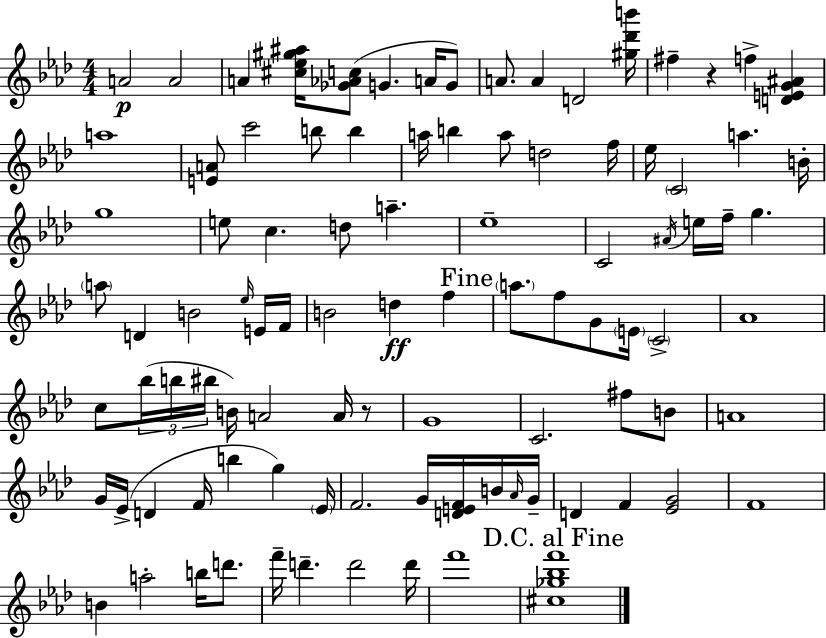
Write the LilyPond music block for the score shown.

{
  \clef treble
  \numericTimeSignature
  \time 4/4
  \key f \minor
  a'2\p a'2 | a'4 <cis'' ees'' gis'' ais''>16 <ges' aes' c''>8( g'4. a'16 g'8) | a'8. a'4 d'2 <gis'' des''' b'''>16 | fis''4-- r4 f''4-> <d' e' g' ais'>4 | \break a''1 | <e' a'>8 c'''2 b''8 b''4 | a''16 b''4 a''8 d''2 f''16 | ees''16 \parenthesize c'2 a''4. b'16-. | \break g''1 | e''8 c''4. d''8 a''4.-- | ees''1-- | c'2 \acciaccatura { ais'16 } e''16 f''16-- g''4. | \break \parenthesize a''8 d'4 b'2 \grace { ees''16 } e'16 f'16 | b'2 d''4\ff f''4 | \once \override Score.RehearsalMark.break-visibility = #begin-of-line-invisible \once \override Score.RehearsalMark.self-alignment-X = #RIGHT \mark "Fine" \parenthesize a''8. f''8 g'8 \parenthesize e'16 \parenthesize c'2-> | aes'1 | \break c''8 \tuplet 3/2 { bes''16( b''16 bis''16 } b'16) a'2 a'16 r8 | g'1 | c'2. fis''8 b'8 | a'1 | \break g'16 ees'16->( d'4 f'16 b''4 g''4) \parenthesize ees'16 | f'2. g'16 <d' e' f'>16 b'16 \grace { aes'16 } g'16-- | d'4 f'4 <ees' g'>2 | f'1 | \break b'4 a''2-. b''16 d'''8. | f'''16-- d'''4.-- d'''2 d'''16 | f'''1 | <cis'' ges'' bes'' f'''>1 | \break \once \override Score.RehearsalMark.break-visibility = #begin-of-line-invisible \once \override Score.RehearsalMark.self-alignment-X = #RIGHT \mark "D.C. al Fine" \bar "|."
}